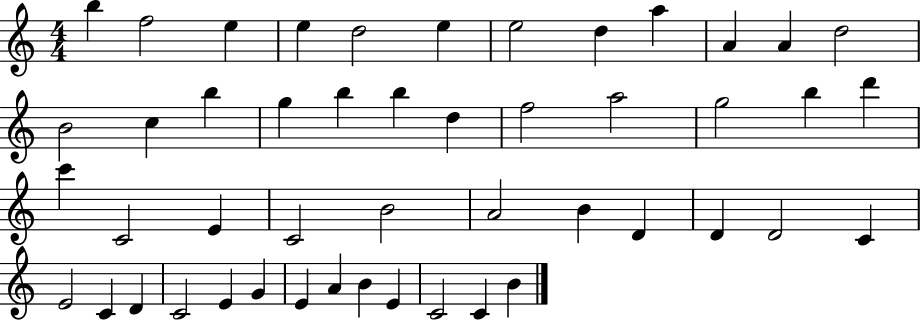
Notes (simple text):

B5/q F5/h E5/q E5/q D5/h E5/q E5/h D5/q A5/q A4/q A4/q D5/h B4/h C5/q B5/q G5/q B5/q B5/q D5/q F5/h A5/h G5/h B5/q D6/q C6/q C4/h E4/q C4/h B4/h A4/h B4/q D4/q D4/q D4/h C4/q E4/h C4/q D4/q C4/h E4/q G4/q E4/q A4/q B4/q E4/q C4/h C4/q B4/q